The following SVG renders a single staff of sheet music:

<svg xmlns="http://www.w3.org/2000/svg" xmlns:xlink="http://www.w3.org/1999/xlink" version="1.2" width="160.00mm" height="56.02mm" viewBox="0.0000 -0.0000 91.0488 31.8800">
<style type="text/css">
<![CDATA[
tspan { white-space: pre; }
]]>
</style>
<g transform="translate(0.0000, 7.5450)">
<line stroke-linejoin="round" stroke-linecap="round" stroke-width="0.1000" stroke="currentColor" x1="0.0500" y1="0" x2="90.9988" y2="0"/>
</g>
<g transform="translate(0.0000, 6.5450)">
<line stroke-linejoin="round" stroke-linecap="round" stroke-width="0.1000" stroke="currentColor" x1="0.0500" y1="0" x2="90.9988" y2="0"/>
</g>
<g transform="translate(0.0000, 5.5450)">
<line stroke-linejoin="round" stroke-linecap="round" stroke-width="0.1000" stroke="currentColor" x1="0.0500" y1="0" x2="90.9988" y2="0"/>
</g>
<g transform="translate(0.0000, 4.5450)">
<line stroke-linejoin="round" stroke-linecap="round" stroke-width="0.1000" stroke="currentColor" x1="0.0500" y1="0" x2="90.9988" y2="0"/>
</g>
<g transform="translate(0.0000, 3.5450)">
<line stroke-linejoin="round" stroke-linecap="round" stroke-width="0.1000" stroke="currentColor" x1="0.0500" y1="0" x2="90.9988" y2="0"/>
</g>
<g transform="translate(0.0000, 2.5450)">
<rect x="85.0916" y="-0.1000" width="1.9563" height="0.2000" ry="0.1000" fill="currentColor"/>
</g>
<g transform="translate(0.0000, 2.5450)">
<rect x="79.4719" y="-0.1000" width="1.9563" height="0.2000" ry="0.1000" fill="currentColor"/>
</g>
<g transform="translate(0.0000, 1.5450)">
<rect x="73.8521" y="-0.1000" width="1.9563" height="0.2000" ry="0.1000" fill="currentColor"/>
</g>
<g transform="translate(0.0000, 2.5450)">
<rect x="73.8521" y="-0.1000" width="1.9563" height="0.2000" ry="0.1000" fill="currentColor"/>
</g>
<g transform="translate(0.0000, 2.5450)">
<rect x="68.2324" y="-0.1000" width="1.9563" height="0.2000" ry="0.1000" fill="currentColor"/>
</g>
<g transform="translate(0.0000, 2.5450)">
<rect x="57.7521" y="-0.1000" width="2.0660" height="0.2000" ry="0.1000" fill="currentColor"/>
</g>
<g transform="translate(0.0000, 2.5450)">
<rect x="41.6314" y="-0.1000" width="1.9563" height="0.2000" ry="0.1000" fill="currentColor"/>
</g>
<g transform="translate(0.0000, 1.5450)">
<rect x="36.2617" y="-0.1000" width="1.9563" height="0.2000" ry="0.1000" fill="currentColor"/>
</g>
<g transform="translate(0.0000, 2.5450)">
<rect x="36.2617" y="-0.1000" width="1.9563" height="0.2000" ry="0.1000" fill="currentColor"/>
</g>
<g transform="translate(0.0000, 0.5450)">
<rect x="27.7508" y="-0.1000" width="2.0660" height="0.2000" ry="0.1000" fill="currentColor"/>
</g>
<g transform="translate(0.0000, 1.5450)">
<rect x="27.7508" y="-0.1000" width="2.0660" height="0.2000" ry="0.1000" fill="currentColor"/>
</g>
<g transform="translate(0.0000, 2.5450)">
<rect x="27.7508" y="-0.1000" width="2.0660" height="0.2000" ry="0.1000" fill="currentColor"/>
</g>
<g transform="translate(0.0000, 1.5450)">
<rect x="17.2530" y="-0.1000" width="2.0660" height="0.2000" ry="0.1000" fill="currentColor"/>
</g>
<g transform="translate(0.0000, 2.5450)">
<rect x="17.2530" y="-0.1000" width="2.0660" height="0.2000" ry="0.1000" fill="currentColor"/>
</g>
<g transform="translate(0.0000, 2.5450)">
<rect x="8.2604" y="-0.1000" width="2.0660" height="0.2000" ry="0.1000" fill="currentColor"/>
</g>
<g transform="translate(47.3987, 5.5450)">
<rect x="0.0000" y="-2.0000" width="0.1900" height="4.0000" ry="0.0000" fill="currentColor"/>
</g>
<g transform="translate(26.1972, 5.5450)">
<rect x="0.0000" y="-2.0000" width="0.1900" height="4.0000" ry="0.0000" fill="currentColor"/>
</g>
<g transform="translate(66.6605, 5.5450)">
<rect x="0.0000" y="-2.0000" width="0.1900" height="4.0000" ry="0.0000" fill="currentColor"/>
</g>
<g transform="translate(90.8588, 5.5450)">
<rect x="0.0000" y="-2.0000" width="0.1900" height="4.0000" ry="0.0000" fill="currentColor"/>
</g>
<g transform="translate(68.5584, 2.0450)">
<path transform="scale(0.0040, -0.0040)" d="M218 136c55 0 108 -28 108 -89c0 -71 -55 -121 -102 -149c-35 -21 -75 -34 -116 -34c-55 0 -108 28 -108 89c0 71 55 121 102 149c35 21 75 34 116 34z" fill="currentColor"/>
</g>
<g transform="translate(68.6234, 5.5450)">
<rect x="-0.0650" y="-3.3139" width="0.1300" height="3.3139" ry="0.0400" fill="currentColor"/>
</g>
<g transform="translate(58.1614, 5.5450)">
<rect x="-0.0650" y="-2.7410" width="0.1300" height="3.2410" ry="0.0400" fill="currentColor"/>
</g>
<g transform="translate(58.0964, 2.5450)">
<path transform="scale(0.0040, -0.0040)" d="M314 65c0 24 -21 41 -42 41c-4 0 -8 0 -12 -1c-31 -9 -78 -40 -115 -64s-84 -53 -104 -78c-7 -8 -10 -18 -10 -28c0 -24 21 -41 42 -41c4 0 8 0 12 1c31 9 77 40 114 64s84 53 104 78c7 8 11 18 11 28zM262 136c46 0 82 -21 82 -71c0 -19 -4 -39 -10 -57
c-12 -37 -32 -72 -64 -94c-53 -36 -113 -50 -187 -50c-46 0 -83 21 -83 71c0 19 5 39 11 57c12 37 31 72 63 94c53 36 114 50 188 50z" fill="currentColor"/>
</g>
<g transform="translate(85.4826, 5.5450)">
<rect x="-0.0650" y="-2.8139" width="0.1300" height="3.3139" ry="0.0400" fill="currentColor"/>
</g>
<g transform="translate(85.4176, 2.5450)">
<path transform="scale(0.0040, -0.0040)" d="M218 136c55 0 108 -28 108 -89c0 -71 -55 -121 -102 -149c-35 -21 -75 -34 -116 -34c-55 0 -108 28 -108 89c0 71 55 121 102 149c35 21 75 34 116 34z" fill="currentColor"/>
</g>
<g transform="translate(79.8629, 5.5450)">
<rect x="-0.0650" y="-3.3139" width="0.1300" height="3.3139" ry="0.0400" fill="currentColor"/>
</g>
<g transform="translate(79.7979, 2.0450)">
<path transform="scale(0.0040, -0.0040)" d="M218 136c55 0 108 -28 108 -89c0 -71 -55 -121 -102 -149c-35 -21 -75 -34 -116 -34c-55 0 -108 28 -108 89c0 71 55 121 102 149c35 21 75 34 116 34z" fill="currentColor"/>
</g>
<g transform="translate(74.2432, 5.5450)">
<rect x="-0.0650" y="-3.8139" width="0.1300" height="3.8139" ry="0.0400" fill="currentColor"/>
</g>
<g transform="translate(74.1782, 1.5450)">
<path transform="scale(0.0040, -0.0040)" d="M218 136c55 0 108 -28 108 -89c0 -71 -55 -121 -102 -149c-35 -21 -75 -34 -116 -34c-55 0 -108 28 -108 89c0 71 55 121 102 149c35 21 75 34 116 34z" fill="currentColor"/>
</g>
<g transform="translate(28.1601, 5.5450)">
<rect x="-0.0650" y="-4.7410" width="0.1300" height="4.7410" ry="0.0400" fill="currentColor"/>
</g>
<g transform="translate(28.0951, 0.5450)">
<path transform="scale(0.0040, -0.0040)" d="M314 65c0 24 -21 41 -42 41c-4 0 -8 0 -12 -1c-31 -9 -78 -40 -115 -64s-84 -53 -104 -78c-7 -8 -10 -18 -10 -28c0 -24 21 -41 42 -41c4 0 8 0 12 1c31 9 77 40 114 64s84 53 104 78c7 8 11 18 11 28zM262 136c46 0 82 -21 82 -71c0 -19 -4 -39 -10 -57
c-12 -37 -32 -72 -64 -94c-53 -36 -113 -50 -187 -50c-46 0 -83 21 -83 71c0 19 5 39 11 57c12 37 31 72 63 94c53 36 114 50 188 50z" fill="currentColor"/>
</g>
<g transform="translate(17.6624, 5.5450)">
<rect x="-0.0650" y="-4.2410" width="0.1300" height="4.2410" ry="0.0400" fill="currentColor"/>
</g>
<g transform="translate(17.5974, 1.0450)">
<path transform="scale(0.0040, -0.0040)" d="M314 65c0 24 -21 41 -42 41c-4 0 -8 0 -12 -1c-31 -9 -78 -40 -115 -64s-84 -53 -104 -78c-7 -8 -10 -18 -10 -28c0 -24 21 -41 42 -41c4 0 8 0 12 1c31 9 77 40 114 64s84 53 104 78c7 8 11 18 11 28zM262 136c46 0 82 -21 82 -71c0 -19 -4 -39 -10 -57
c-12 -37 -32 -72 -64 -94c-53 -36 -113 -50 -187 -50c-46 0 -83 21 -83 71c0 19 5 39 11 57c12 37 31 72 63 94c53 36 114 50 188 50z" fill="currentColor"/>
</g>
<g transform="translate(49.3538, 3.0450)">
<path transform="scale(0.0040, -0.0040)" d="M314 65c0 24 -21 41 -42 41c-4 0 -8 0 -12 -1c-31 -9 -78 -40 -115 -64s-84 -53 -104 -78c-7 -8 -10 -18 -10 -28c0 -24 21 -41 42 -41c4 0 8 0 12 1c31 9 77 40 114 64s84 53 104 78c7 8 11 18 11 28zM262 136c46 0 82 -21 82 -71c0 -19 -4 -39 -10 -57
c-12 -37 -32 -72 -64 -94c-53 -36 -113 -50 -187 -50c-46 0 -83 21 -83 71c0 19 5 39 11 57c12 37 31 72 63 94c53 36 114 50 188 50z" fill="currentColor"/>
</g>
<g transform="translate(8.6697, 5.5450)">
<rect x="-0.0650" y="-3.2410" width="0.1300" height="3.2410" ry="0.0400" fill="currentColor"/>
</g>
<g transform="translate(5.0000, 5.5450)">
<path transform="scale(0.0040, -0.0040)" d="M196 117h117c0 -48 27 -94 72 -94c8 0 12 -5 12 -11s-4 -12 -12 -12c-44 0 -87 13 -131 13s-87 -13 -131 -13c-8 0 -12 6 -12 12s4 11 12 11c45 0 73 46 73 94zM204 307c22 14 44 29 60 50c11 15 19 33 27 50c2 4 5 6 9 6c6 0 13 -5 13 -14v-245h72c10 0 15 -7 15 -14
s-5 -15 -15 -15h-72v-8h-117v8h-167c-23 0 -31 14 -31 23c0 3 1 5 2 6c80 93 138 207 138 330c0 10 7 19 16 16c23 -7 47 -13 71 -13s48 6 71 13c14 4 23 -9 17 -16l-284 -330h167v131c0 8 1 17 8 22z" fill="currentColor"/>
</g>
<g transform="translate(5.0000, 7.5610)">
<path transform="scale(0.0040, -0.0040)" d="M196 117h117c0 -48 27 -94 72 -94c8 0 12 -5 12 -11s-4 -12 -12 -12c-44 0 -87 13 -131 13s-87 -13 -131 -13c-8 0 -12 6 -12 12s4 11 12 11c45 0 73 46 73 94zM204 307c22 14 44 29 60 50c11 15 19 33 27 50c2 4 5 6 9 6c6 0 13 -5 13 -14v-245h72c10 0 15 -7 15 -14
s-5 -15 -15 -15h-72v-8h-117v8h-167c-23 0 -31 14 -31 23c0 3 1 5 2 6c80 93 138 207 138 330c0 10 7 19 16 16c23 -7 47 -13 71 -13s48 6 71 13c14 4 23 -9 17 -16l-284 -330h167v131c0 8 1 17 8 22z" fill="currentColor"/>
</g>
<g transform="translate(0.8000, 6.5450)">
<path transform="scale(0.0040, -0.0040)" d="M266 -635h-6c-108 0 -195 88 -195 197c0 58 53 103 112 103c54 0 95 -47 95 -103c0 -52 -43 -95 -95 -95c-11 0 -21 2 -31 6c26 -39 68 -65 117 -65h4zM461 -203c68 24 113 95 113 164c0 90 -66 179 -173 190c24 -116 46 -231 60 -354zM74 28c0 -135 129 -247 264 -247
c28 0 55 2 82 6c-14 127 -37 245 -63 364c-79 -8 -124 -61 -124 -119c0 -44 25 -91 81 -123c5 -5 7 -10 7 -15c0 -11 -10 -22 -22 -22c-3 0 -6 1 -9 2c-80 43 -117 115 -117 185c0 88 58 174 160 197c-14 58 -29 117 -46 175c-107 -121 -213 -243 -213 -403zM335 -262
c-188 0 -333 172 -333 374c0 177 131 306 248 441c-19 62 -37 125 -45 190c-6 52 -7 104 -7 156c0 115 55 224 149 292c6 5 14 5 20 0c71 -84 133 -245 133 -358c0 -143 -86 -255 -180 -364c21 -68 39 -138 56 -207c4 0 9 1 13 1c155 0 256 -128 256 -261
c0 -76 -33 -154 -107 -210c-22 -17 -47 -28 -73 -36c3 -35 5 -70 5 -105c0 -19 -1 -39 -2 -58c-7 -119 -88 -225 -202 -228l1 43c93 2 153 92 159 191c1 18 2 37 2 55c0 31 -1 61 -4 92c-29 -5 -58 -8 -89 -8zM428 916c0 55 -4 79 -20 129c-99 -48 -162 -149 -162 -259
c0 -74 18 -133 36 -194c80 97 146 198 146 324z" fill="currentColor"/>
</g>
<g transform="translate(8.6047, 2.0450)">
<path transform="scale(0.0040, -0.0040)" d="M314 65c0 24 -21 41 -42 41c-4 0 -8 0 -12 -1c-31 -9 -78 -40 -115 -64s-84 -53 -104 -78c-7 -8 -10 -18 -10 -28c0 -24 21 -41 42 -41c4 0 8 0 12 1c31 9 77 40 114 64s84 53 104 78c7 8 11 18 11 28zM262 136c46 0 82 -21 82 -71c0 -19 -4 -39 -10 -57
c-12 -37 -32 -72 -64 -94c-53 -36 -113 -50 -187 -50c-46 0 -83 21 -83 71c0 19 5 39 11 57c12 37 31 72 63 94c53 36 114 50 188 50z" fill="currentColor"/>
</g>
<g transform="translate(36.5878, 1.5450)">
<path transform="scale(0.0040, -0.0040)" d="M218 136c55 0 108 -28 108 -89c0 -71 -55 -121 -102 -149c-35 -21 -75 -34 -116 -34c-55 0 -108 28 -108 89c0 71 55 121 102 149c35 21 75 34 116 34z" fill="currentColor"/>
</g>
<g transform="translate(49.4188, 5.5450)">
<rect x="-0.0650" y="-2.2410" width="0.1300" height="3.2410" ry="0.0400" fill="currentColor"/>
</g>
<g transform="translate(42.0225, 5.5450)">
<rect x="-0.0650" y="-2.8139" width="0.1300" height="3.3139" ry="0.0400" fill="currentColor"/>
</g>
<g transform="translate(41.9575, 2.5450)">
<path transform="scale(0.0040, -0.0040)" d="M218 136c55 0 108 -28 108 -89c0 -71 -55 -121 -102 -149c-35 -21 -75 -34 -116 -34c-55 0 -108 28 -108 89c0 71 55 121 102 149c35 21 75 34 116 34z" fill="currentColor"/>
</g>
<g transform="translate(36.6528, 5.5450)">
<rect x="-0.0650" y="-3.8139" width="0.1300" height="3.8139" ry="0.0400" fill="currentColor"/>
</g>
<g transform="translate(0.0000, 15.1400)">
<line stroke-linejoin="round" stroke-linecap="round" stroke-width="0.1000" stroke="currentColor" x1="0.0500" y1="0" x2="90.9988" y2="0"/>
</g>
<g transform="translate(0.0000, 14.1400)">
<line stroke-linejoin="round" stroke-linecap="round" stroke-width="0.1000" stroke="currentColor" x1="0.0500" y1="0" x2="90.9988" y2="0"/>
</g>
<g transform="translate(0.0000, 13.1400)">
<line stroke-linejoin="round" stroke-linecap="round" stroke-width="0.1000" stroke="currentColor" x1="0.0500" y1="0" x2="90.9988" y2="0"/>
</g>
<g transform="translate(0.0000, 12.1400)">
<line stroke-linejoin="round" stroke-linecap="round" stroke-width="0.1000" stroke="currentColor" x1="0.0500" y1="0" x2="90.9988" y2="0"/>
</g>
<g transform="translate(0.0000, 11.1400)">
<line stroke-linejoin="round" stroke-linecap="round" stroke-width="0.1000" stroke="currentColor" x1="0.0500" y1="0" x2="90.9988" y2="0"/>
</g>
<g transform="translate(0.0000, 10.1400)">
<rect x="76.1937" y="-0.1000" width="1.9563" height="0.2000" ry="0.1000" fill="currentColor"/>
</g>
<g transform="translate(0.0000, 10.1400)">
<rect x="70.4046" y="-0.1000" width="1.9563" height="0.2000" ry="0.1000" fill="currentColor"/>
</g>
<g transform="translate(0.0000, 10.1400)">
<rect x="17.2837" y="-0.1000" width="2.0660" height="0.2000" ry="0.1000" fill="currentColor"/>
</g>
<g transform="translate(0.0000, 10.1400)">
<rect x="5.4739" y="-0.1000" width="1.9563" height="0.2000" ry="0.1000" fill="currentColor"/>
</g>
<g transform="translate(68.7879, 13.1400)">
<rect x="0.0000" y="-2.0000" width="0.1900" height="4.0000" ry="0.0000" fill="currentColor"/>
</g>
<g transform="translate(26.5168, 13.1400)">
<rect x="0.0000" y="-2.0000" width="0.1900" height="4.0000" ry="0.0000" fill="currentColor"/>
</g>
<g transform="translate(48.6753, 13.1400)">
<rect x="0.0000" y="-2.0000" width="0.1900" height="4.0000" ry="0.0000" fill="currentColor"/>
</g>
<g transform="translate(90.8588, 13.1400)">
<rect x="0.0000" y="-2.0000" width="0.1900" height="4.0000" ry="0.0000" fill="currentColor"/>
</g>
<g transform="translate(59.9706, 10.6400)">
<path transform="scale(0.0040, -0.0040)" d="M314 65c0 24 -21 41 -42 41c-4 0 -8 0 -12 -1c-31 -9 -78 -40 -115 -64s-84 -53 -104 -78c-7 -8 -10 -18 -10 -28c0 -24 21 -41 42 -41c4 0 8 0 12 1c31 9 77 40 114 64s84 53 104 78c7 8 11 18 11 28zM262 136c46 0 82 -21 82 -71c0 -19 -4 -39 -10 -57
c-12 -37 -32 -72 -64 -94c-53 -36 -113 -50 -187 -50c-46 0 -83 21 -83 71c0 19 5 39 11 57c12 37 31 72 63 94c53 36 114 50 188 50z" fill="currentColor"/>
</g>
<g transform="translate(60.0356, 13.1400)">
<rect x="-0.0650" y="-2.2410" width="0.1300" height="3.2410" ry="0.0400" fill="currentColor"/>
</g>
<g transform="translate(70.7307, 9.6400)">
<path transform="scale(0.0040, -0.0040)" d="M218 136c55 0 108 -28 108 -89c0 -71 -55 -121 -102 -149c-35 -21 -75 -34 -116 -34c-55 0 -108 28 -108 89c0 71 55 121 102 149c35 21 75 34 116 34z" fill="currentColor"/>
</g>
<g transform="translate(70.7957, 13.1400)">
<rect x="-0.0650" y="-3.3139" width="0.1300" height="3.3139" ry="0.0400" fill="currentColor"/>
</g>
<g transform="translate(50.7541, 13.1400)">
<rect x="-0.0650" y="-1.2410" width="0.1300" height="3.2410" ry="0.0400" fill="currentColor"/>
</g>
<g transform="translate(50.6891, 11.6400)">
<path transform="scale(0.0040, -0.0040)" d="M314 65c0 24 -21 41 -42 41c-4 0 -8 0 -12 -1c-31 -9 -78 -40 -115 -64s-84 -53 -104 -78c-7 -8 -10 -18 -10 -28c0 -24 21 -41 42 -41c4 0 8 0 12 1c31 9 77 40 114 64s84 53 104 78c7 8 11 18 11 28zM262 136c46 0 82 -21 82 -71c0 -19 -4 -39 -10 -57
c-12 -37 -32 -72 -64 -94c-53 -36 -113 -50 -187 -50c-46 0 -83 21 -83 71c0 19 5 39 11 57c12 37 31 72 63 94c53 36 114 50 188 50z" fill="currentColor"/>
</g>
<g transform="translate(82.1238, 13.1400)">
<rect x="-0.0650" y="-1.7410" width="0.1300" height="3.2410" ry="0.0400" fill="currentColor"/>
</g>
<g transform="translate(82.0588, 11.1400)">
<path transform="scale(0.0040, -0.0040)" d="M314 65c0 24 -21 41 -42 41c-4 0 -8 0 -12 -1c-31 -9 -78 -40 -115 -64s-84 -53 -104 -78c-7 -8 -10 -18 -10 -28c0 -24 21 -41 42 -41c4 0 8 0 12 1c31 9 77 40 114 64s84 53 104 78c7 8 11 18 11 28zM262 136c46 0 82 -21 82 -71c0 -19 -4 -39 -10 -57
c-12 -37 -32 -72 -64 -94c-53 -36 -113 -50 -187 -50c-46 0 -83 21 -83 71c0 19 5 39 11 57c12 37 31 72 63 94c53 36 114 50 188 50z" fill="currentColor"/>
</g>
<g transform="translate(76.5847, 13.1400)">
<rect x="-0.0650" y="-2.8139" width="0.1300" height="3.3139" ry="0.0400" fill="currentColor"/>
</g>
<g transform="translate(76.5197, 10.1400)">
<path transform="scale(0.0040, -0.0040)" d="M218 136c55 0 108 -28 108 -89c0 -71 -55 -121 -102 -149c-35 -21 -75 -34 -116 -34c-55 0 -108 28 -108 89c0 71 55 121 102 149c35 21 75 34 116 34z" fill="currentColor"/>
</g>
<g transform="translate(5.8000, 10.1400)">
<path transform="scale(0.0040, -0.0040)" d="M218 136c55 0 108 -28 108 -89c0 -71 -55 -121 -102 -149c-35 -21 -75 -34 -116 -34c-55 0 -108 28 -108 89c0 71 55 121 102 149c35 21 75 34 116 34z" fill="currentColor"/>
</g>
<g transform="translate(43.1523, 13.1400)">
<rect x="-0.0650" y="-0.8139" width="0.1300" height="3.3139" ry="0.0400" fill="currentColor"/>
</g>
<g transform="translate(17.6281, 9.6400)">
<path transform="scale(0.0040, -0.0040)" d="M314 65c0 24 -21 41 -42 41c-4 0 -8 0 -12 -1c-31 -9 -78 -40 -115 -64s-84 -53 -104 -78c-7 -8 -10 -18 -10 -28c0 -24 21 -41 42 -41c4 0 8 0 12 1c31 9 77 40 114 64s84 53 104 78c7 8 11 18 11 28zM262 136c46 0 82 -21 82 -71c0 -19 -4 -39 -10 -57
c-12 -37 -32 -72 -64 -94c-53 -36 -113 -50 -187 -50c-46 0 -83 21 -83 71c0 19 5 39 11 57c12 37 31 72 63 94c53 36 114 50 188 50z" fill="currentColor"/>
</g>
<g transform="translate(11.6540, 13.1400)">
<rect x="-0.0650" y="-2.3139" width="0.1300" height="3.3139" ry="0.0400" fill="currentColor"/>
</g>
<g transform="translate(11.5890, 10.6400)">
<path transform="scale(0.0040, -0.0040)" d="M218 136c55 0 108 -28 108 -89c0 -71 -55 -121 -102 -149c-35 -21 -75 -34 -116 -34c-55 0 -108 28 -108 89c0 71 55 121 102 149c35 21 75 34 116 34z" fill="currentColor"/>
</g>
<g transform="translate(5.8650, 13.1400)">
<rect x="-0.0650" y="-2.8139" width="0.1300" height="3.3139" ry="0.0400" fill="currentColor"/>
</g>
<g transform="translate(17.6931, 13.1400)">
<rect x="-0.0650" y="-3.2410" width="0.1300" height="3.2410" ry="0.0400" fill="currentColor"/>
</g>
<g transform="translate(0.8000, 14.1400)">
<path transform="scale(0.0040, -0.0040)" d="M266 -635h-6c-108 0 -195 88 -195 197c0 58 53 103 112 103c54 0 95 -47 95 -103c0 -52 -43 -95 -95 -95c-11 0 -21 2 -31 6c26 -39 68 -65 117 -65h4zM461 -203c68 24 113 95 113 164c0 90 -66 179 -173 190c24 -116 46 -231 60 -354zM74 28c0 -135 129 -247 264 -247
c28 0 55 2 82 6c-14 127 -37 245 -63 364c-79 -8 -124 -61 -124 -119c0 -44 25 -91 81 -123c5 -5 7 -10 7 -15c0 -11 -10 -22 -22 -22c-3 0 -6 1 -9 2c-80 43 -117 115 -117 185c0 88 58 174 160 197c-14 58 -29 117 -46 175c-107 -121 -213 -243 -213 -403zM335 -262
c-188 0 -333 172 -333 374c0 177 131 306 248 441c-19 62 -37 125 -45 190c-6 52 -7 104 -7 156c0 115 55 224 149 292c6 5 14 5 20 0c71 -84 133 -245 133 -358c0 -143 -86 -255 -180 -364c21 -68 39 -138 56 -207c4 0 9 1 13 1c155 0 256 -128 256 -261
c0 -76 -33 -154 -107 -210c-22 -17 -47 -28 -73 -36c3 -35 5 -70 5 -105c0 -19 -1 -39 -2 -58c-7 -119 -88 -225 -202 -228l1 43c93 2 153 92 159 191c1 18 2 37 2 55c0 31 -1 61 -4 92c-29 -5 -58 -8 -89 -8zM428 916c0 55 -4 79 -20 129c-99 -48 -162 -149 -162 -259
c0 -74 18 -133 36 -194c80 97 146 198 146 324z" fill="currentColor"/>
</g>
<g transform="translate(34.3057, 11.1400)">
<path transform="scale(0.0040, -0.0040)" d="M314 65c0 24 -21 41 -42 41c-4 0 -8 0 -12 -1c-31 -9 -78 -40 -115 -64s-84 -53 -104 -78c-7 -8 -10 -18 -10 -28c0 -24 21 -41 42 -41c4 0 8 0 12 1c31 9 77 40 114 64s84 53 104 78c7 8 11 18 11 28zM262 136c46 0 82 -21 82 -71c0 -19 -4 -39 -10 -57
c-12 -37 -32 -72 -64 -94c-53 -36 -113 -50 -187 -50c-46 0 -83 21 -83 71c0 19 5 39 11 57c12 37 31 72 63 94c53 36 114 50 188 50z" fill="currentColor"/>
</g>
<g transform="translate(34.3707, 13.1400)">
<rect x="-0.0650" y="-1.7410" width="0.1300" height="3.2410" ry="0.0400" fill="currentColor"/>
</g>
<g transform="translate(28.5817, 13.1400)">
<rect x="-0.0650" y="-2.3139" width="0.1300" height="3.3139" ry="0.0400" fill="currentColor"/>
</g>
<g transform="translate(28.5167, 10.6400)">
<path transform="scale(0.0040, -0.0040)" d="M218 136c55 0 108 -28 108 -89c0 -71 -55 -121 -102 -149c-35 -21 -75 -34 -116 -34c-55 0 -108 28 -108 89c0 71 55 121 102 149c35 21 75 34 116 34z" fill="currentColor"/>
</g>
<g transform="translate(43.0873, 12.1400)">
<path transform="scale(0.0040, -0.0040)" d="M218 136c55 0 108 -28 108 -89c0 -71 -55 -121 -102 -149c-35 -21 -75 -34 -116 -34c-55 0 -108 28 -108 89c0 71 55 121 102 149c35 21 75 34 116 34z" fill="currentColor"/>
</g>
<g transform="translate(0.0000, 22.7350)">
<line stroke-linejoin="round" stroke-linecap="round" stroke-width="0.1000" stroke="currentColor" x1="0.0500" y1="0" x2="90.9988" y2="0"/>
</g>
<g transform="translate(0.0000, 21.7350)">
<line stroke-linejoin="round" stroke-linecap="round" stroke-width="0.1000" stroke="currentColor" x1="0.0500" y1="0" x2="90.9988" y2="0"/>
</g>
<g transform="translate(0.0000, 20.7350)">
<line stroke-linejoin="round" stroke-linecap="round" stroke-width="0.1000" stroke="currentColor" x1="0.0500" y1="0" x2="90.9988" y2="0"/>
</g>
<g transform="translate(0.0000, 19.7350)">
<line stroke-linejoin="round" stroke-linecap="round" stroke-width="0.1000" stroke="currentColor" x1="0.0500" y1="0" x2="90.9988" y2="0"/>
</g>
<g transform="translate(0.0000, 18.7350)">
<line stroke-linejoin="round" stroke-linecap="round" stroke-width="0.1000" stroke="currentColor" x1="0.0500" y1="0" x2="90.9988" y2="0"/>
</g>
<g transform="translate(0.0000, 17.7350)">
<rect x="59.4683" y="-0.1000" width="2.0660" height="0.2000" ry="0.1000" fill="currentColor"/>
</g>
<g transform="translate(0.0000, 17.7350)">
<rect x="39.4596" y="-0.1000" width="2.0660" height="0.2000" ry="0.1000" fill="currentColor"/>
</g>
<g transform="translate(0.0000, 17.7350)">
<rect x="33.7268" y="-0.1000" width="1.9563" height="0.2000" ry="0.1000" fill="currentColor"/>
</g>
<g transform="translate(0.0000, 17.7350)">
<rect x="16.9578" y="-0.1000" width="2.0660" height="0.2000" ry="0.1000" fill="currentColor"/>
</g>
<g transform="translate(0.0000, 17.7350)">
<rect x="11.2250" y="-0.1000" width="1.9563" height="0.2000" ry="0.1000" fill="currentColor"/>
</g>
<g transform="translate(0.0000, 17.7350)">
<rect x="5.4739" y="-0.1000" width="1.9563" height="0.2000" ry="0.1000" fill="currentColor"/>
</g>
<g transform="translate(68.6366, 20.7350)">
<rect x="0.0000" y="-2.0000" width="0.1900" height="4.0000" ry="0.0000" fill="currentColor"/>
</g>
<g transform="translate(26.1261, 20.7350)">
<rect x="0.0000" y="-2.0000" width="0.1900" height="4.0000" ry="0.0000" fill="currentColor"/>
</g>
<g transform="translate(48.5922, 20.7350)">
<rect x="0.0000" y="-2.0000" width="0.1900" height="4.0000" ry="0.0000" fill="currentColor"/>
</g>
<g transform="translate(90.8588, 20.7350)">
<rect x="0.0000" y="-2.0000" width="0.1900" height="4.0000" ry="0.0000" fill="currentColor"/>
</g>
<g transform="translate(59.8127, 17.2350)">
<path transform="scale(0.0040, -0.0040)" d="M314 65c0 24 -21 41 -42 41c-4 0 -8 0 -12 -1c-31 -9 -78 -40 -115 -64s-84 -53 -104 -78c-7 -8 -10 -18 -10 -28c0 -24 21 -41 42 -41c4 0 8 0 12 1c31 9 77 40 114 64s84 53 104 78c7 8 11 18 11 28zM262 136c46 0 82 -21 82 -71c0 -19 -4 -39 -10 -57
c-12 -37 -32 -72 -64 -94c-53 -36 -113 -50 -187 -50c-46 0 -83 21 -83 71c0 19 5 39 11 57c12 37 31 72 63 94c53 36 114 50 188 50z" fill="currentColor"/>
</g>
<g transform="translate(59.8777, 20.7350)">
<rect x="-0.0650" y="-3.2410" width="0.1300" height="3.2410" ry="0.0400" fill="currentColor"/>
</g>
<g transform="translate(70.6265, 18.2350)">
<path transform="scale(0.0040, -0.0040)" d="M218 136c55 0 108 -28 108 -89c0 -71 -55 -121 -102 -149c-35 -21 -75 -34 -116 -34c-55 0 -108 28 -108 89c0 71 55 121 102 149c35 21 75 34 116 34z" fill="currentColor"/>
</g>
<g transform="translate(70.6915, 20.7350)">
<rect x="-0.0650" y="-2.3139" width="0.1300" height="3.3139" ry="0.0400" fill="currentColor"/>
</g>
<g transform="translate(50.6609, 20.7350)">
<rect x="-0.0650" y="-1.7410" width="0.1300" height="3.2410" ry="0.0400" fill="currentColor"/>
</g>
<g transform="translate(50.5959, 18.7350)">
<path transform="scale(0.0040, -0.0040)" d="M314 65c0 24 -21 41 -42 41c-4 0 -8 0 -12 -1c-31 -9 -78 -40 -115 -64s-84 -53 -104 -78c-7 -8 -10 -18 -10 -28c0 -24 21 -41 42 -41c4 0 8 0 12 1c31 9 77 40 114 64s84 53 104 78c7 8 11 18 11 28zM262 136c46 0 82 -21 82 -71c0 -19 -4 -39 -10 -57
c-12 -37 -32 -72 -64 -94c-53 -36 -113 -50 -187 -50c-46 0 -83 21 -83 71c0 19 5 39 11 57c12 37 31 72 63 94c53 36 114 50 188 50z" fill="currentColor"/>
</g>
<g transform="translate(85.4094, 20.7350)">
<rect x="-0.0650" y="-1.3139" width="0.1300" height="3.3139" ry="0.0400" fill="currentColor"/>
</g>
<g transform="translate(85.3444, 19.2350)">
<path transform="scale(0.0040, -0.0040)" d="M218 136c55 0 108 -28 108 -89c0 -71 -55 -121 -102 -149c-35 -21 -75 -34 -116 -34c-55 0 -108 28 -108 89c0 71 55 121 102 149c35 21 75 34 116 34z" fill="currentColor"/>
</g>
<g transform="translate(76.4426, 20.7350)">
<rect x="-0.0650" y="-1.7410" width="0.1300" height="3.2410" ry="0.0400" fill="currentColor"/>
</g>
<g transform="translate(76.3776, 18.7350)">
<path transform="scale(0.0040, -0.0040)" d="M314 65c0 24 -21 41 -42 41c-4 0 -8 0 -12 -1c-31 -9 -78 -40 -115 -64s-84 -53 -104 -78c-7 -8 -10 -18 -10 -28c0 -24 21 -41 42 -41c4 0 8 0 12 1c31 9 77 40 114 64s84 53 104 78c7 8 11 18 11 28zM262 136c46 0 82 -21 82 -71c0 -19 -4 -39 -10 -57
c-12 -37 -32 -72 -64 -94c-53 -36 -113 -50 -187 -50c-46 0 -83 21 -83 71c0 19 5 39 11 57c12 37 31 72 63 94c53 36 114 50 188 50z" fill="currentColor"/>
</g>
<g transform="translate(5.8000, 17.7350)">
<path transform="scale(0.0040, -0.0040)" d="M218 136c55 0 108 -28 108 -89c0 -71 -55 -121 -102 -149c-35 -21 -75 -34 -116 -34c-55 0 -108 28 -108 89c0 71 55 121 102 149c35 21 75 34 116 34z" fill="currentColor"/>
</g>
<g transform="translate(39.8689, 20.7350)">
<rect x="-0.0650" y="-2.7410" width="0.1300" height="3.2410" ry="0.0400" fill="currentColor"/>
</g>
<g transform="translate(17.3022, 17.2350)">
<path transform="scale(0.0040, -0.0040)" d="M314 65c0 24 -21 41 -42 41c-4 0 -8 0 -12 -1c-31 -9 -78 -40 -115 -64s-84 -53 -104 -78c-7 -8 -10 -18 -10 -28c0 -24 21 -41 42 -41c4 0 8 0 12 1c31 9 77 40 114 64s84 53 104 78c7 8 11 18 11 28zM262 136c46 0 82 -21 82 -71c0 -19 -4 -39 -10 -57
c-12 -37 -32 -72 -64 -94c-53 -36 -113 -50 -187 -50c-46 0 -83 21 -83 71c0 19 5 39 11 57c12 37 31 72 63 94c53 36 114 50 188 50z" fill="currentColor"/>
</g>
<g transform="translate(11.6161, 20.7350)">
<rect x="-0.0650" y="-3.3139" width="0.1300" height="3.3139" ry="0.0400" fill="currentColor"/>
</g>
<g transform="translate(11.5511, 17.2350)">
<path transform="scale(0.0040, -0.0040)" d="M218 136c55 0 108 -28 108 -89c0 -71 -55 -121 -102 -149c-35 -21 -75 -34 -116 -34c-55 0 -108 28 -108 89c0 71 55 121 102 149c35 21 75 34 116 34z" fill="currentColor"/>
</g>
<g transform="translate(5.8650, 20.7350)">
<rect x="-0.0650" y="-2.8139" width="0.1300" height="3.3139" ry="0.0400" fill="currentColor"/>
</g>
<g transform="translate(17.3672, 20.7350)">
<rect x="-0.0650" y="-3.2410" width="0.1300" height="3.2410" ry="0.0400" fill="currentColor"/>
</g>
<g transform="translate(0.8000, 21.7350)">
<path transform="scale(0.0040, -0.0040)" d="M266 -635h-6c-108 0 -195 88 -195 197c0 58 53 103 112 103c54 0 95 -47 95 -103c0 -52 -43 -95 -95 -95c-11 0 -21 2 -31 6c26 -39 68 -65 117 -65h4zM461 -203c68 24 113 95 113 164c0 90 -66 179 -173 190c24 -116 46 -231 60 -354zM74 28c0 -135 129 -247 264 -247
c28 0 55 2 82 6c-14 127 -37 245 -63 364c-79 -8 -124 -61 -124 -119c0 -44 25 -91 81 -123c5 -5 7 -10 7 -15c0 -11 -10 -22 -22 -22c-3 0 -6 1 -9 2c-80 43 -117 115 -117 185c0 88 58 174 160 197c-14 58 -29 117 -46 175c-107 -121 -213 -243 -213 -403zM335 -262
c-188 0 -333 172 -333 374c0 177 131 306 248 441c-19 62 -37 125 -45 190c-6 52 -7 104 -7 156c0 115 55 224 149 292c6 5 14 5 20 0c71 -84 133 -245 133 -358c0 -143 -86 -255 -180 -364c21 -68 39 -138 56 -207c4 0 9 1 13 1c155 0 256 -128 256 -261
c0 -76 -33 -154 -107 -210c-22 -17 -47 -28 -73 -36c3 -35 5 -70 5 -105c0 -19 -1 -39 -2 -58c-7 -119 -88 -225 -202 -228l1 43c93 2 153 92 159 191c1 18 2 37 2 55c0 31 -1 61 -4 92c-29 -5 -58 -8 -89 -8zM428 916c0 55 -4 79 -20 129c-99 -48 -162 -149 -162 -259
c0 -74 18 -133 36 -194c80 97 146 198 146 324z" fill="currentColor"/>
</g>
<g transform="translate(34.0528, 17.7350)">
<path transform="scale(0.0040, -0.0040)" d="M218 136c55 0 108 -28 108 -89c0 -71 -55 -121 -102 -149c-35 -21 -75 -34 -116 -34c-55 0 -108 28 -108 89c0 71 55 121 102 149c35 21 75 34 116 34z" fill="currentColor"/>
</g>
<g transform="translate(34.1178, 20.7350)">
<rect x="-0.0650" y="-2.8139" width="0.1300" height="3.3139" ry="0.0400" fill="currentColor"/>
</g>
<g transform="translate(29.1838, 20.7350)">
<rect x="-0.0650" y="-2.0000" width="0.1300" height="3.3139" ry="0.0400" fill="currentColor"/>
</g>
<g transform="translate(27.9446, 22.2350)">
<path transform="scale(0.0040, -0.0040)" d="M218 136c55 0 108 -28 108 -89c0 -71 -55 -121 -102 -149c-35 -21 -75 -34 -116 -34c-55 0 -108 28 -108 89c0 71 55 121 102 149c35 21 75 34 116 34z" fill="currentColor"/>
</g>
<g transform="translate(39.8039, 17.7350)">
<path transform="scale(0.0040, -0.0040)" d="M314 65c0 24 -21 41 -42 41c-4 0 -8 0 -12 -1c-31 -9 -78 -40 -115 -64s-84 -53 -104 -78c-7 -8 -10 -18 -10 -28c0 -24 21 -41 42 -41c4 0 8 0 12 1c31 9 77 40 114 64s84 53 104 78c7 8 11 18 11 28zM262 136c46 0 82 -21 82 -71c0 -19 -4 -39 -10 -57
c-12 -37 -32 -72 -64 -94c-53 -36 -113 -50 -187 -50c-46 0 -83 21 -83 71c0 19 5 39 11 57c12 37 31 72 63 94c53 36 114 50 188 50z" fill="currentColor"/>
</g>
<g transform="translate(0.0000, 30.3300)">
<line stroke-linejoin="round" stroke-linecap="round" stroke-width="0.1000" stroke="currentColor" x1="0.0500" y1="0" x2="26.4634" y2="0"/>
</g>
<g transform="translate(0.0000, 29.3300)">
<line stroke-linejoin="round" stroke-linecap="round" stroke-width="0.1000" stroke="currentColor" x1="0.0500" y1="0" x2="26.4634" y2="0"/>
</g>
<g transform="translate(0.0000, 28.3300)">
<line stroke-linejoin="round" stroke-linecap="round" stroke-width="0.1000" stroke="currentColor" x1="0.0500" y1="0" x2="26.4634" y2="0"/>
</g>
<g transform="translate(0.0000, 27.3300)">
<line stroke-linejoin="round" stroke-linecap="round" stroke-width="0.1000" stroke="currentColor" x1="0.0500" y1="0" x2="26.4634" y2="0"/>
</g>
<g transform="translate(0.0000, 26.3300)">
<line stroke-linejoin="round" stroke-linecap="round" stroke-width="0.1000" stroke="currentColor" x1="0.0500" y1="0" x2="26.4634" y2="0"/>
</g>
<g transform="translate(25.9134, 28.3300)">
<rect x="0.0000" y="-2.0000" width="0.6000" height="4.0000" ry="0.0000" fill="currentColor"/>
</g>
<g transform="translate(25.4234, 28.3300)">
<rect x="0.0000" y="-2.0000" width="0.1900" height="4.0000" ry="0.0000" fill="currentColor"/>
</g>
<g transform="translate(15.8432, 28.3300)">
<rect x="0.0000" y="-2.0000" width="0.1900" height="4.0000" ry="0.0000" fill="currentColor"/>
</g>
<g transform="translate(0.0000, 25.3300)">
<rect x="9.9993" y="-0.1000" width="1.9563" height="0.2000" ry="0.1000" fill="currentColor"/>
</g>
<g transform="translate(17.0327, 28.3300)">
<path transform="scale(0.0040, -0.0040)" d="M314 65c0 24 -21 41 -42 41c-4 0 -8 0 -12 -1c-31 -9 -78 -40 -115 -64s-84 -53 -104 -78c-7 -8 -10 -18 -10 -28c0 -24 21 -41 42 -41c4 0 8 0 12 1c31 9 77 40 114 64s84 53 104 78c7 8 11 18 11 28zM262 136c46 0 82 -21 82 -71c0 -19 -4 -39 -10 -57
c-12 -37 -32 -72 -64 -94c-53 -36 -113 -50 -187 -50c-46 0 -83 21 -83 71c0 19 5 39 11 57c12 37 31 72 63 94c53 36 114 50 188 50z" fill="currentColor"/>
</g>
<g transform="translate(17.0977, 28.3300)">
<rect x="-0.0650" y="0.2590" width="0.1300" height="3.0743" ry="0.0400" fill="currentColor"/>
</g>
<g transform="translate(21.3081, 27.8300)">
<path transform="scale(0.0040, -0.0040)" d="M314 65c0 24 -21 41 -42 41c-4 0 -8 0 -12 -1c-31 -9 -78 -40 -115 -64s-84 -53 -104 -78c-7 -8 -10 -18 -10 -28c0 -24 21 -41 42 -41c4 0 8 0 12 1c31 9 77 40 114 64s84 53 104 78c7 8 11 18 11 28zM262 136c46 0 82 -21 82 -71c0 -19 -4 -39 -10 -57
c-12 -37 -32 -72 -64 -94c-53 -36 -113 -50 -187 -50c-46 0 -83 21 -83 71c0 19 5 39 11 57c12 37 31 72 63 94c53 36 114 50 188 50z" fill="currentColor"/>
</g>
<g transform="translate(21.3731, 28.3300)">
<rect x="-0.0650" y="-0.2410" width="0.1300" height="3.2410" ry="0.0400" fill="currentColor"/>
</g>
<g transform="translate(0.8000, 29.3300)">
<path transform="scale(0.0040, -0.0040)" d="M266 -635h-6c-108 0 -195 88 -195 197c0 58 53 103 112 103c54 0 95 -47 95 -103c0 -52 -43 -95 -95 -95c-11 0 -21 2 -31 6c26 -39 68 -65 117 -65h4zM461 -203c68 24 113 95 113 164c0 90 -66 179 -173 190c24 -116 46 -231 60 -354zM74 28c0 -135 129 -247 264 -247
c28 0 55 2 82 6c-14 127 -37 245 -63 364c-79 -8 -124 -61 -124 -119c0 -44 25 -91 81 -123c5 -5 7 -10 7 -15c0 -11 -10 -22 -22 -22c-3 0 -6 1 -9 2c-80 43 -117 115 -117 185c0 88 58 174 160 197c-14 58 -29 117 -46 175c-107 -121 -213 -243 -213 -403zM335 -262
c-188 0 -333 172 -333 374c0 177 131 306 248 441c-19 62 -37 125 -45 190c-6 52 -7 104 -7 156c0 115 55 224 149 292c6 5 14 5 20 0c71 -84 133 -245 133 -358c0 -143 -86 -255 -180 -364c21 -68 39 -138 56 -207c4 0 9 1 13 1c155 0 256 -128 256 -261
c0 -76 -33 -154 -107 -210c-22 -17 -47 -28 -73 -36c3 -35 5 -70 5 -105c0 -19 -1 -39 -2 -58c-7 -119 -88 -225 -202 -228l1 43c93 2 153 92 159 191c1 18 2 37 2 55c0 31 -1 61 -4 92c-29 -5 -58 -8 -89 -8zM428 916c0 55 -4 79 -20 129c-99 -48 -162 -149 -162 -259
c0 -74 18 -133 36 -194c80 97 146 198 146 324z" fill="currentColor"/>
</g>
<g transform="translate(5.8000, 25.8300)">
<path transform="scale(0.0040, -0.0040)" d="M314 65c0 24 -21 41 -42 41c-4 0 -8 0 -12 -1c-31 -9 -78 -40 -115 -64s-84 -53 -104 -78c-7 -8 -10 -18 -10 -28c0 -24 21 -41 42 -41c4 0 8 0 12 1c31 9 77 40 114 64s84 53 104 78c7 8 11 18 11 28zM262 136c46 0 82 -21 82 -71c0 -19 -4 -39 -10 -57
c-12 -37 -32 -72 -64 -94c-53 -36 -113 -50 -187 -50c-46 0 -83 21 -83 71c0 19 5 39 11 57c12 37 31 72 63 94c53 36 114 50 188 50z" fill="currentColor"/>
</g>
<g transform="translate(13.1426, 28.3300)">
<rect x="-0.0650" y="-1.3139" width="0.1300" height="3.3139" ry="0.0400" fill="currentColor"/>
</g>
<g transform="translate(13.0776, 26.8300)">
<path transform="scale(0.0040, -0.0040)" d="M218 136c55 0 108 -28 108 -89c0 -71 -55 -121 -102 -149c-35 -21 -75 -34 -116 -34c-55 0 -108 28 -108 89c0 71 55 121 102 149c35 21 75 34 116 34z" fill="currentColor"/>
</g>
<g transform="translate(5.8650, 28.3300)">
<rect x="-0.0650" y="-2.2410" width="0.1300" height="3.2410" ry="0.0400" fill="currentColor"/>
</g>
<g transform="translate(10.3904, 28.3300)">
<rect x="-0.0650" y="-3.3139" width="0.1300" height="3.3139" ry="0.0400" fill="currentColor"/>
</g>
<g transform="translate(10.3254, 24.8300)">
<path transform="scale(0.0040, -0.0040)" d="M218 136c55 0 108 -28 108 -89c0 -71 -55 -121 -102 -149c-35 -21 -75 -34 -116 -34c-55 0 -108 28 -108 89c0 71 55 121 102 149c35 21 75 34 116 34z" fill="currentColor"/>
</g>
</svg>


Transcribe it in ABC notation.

X:1
T:
M:4/4
L:1/8
K:C
b4 d'4 | e'4 c'2 a2 | g4 a4 | b2 c'2 b2 a2 |
a2 g2 b4 | g2 f4 d2 | e4 g4 | b2 a2 f4 |
a2 b2 b4 | F2 a2 a4 | f4 b4 | g2 f4 e2 |
g4 b2 e2 | B4 c4 |]